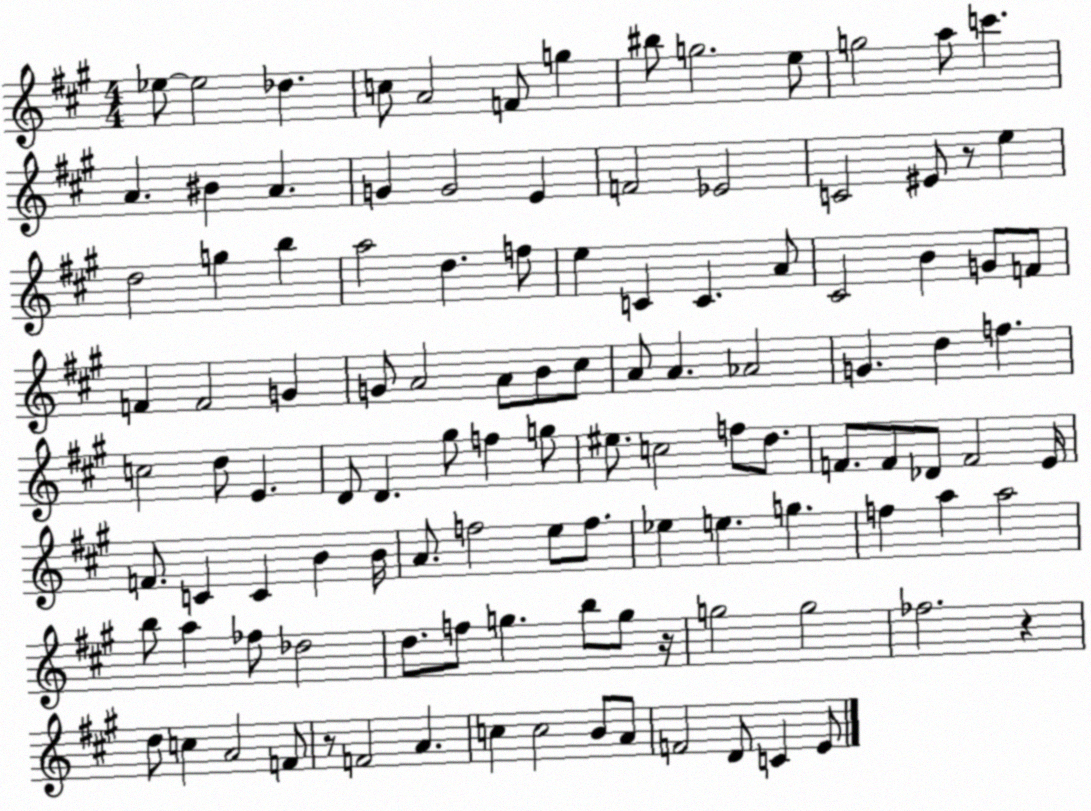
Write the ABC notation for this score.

X:1
T:
M:4/4
L:1/8
K:A
_e- _e4 _d3 | =c A4 =F =g2 | ^b =g6 e | =g4 a =c'3 |
A3 ^B2 A3 | =G2 =G4 E2 | =F4 _E4 | =C4 ^E z =e2 |
d4 =g2 b2 | a4 d3 =f | e2 =C2 =C3 A | C4 B2 =G =F |
=F2 =F4 =G2 | =G A4 A B c | A A3 _A4 | =G3 d2 =f3 |
=c4 d E3 | D D3 g =f2 =g | ^e3/2 =c4 =f d3/2 | =F3/2 =F _D =F4 E/2 |
=F3/2 =C2 =C2 B2 B/2 | A3/2 =f4 e =f3/2 | _e2 =e3 =g3 | =f2 a2 a4 |
b a2 _f _d4 | d3/2 =f =g3 b =g z/2 | =g4 =g4 | _f6 z2 |
d =c2 A4 =F | z =F4 A3 | =c2 =c4 B A | =F4 D =C2 E |]